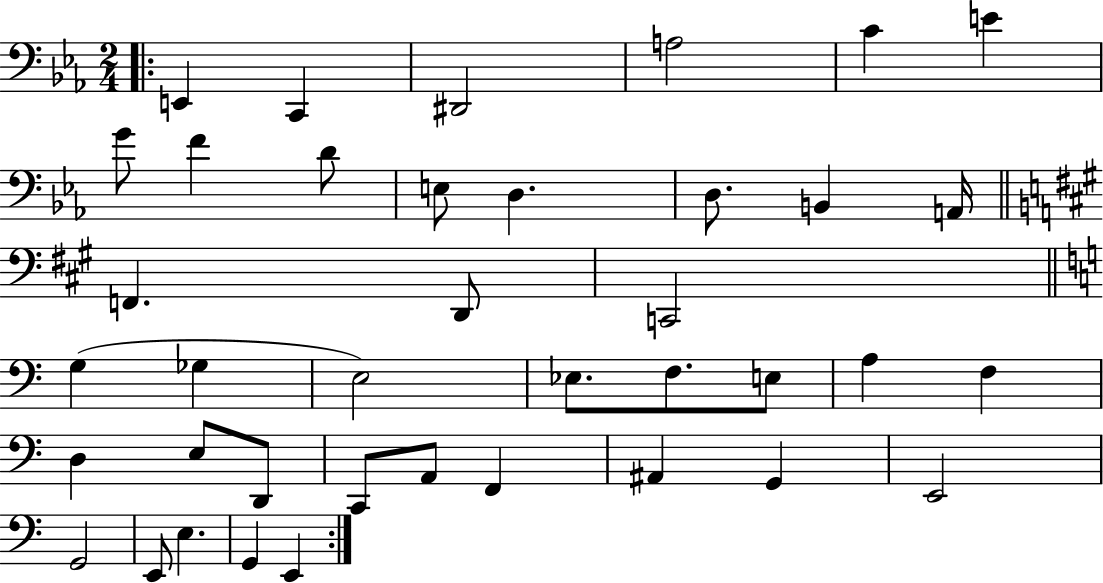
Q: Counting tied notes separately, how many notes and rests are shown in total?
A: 39